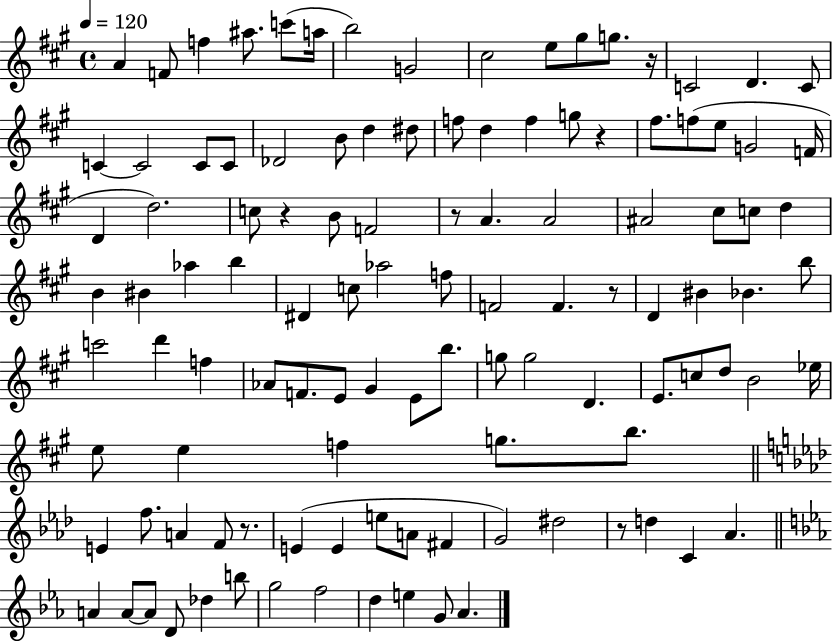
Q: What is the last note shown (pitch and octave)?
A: Ab4